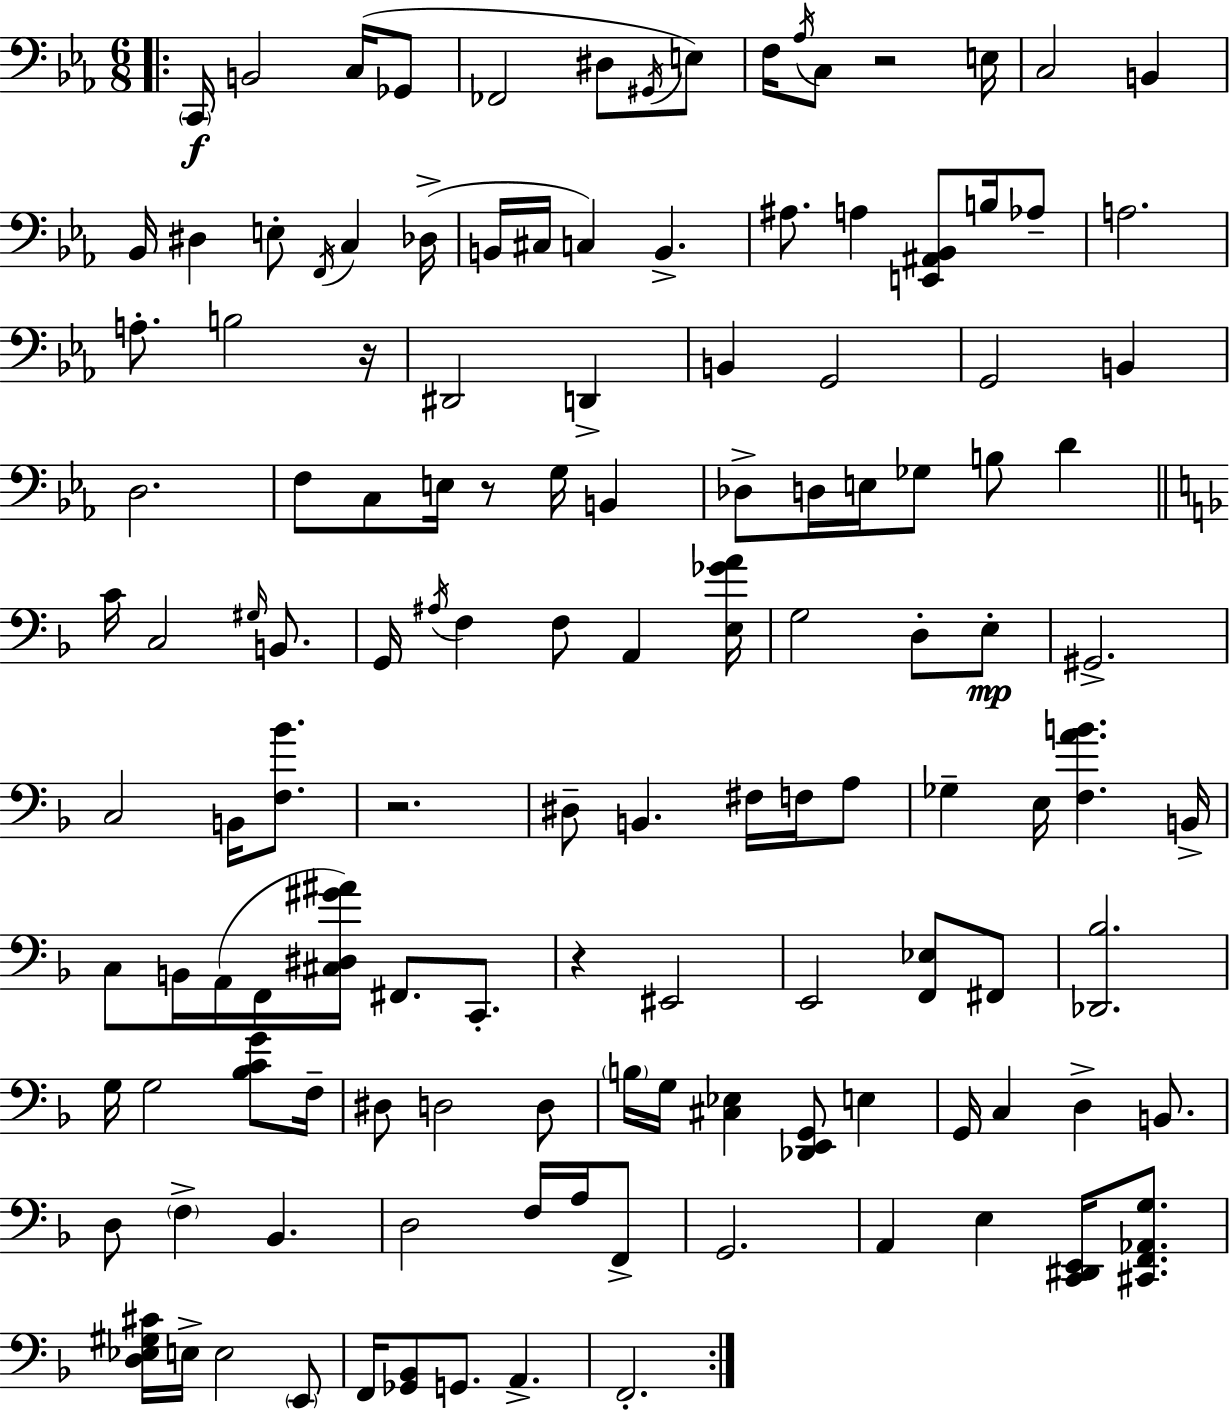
C2/s B2/h C3/s Gb2/e Fb2/h D#3/e {G#2/s} E3/e F3/s {Ab3/s} C3/e R/h E3/s C3/h B2/q Bb2/s D#3/q E3/e {F2/s} C3/q Db3/s B2/s C#3/s C3/q B2/q. A#3/e. A3/q [E2,A#2,Bb2]/e B3/s Ab3/e A3/h. A3/e. B3/h R/s D#2/h D2/q B2/q G2/h G2/h B2/q D3/h. F3/e C3/e E3/s R/e G3/s B2/q Db3/e D3/s E3/s Gb3/e B3/e D4/q C4/s C3/h {G#3/s} B2/e. G2/s {A#3/s} F3/q F3/e A2/q [E3,Gb4,A4]/s G3/h D3/e E3/e G#2/h. C3/h B2/s [F3,Bb4]/e. R/h. D#3/e B2/q. F#3/s F3/s A3/e Gb3/q E3/s [F3,A4,B4]/q. B2/s C3/e B2/s A2/s F2/s [C#3,D#3,G#4,A#4]/s F#2/e. C2/e. R/q E#2/h E2/h [F2,Eb3]/e F#2/e [Db2,Bb3]/h. G3/s G3/h [Bb3,C4,G4]/e F3/s D#3/e D3/h D3/e B3/s G3/s [C#3,Eb3]/q [Db2,E2,G2]/e E3/q G2/s C3/q D3/q B2/e. D3/e F3/q Bb2/q. D3/h F3/s A3/s F2/e G2/h. A2/q E3/q [C2,D#2,E2]/s [C#2,F2,Ab2,G3]/e. [D3,Eb3,G#3,C#4]/s E3/s E3/h E2/e F2/s [Gb2,Bb2]/e G2/e. A2/q. F2/h.